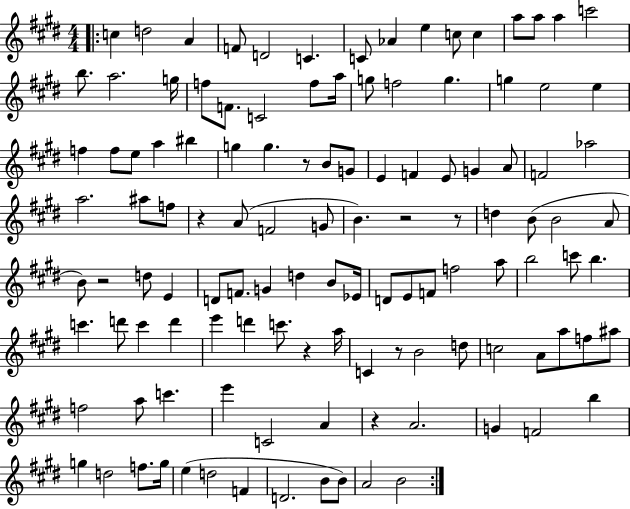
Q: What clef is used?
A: treble